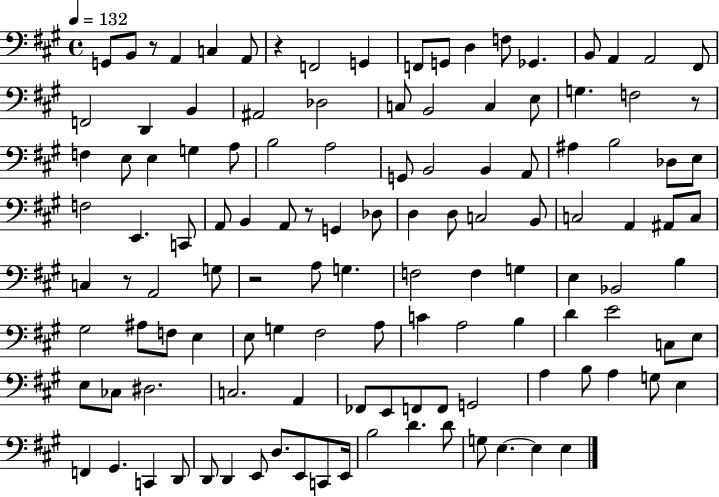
G2/e B2/e R/e A2/q C3/q A2/e R/q F2/h G2/q F2/e G2/e D3/q F3/e Gb2/q. B2/e A2/q A2/h F#2/e F2/h D2/q B2/q A#2/h Db3/h C3/e B2/h C3/q E3/e G3/q. F3/h R/e F3/q E3/e E3/q G3/q A3/e B3/h A3/h G2/e B2/h B2/q A2/e A#3/q B3/h Db3/e E3/e F3/h E2/q. C2/e A2/e B2/q A2/e R/e G2/q Db3/e D3/q D3/e C3/h B2/e C3/h A2/q A#2/e C3/e C3/q R/e A2/h G3/e R/h A3/e G3/q. F3/h F3/q G3/q E3/q Bb2/h B3/q G#3/h A#3/e F3/e E3/q E3/e G3/q F#3/h A3/e C4/q A3/h B3/q D4/q E4/h C3/e E3/e E3/e Cb3/e D#3/h. C3/h. A2/q Fb2/e E2/e F2/e F2/e G2/h A3/q B3/e A3/q G3/e E3/q F2/q G#2/q. C2/q D2/e D2/e D2/q E2/e D3/e. E2/e C2/e E2/s B3/h D4/q. D4/e G3/e E3/q. E3/q E3/q